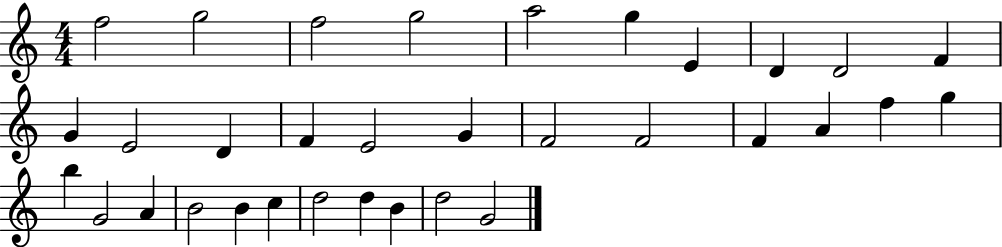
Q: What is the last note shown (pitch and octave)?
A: G4